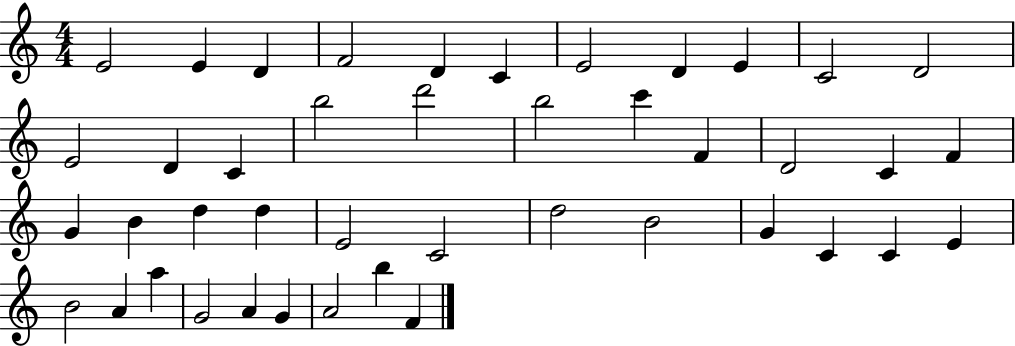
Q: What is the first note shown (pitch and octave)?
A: E4